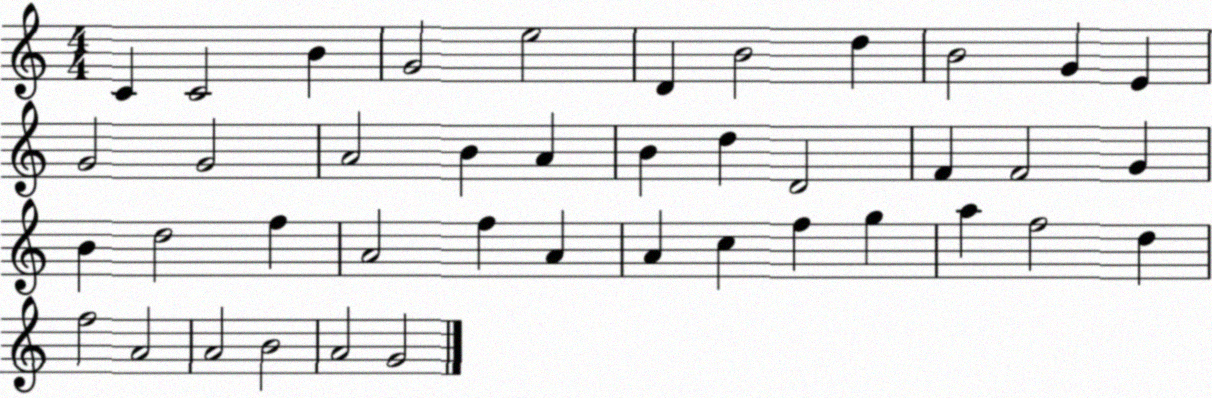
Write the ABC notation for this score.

X:1
T:
M:4/4
L:1/8
K:C
C2 C4 B2 | G4 e4 | D2 B4 d2 | B4 G2 E2 |
G4 G4 | A4 B2 A2 | B2 d2 D4 | F2 F4 G2 |
B2 d4 f2 | A4 f2 A2 | A2 c2 f2 g2 | a2 f4 d2 |
f4 A4 | A4 B4 | A4 G4 |]